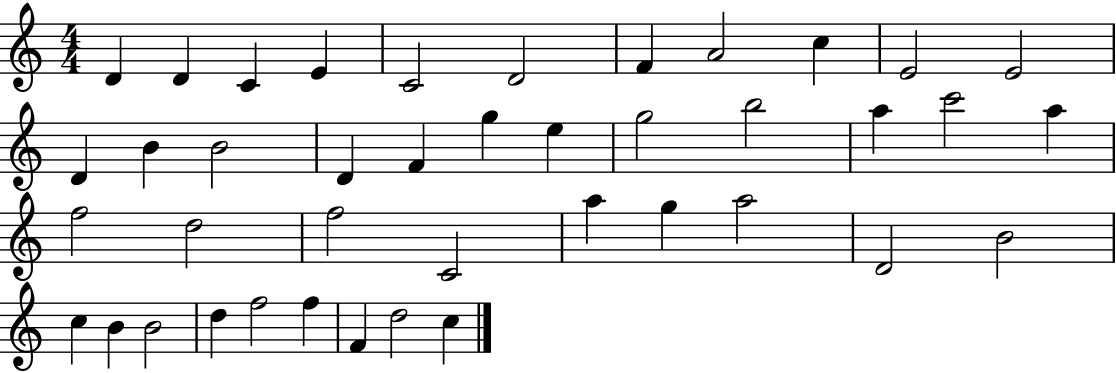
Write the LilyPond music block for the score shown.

{
  \clef treble
  \numericTimeSignature
  \time 4/4
  \key c \major
  d'4 d'4 c'4 e'4 | c'2 d'2 | f'4 a'2 c''4 | e'2 e'2 | \break d'4 b'4 b'2 | d'4 f'4 g''4 e''4 | g''2 b''2 | a''4 c'''2 a''4 | \break f''2 d''2 | f''2 c'2 | a''4 g''4 a''2 | d'2 b'2 | \break c''4 b'4 b'2 | d''4 f''2 f''4 | f'4 d''2 c''4 | \bar "|."
}